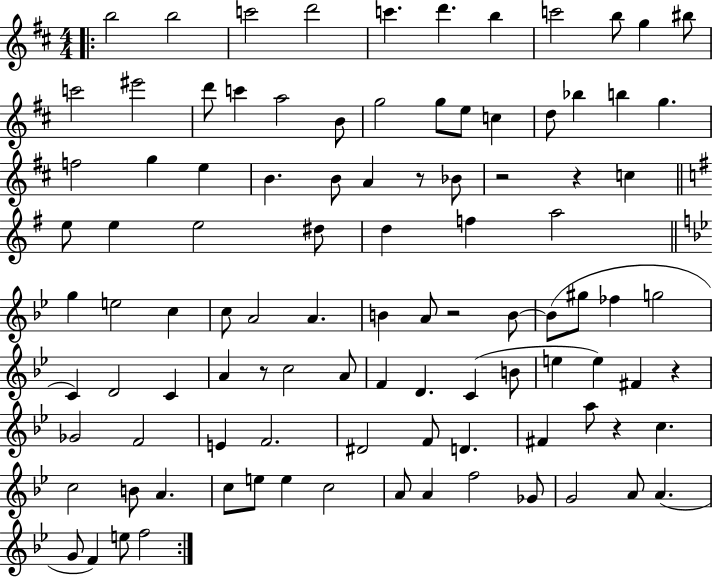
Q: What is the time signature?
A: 4/4